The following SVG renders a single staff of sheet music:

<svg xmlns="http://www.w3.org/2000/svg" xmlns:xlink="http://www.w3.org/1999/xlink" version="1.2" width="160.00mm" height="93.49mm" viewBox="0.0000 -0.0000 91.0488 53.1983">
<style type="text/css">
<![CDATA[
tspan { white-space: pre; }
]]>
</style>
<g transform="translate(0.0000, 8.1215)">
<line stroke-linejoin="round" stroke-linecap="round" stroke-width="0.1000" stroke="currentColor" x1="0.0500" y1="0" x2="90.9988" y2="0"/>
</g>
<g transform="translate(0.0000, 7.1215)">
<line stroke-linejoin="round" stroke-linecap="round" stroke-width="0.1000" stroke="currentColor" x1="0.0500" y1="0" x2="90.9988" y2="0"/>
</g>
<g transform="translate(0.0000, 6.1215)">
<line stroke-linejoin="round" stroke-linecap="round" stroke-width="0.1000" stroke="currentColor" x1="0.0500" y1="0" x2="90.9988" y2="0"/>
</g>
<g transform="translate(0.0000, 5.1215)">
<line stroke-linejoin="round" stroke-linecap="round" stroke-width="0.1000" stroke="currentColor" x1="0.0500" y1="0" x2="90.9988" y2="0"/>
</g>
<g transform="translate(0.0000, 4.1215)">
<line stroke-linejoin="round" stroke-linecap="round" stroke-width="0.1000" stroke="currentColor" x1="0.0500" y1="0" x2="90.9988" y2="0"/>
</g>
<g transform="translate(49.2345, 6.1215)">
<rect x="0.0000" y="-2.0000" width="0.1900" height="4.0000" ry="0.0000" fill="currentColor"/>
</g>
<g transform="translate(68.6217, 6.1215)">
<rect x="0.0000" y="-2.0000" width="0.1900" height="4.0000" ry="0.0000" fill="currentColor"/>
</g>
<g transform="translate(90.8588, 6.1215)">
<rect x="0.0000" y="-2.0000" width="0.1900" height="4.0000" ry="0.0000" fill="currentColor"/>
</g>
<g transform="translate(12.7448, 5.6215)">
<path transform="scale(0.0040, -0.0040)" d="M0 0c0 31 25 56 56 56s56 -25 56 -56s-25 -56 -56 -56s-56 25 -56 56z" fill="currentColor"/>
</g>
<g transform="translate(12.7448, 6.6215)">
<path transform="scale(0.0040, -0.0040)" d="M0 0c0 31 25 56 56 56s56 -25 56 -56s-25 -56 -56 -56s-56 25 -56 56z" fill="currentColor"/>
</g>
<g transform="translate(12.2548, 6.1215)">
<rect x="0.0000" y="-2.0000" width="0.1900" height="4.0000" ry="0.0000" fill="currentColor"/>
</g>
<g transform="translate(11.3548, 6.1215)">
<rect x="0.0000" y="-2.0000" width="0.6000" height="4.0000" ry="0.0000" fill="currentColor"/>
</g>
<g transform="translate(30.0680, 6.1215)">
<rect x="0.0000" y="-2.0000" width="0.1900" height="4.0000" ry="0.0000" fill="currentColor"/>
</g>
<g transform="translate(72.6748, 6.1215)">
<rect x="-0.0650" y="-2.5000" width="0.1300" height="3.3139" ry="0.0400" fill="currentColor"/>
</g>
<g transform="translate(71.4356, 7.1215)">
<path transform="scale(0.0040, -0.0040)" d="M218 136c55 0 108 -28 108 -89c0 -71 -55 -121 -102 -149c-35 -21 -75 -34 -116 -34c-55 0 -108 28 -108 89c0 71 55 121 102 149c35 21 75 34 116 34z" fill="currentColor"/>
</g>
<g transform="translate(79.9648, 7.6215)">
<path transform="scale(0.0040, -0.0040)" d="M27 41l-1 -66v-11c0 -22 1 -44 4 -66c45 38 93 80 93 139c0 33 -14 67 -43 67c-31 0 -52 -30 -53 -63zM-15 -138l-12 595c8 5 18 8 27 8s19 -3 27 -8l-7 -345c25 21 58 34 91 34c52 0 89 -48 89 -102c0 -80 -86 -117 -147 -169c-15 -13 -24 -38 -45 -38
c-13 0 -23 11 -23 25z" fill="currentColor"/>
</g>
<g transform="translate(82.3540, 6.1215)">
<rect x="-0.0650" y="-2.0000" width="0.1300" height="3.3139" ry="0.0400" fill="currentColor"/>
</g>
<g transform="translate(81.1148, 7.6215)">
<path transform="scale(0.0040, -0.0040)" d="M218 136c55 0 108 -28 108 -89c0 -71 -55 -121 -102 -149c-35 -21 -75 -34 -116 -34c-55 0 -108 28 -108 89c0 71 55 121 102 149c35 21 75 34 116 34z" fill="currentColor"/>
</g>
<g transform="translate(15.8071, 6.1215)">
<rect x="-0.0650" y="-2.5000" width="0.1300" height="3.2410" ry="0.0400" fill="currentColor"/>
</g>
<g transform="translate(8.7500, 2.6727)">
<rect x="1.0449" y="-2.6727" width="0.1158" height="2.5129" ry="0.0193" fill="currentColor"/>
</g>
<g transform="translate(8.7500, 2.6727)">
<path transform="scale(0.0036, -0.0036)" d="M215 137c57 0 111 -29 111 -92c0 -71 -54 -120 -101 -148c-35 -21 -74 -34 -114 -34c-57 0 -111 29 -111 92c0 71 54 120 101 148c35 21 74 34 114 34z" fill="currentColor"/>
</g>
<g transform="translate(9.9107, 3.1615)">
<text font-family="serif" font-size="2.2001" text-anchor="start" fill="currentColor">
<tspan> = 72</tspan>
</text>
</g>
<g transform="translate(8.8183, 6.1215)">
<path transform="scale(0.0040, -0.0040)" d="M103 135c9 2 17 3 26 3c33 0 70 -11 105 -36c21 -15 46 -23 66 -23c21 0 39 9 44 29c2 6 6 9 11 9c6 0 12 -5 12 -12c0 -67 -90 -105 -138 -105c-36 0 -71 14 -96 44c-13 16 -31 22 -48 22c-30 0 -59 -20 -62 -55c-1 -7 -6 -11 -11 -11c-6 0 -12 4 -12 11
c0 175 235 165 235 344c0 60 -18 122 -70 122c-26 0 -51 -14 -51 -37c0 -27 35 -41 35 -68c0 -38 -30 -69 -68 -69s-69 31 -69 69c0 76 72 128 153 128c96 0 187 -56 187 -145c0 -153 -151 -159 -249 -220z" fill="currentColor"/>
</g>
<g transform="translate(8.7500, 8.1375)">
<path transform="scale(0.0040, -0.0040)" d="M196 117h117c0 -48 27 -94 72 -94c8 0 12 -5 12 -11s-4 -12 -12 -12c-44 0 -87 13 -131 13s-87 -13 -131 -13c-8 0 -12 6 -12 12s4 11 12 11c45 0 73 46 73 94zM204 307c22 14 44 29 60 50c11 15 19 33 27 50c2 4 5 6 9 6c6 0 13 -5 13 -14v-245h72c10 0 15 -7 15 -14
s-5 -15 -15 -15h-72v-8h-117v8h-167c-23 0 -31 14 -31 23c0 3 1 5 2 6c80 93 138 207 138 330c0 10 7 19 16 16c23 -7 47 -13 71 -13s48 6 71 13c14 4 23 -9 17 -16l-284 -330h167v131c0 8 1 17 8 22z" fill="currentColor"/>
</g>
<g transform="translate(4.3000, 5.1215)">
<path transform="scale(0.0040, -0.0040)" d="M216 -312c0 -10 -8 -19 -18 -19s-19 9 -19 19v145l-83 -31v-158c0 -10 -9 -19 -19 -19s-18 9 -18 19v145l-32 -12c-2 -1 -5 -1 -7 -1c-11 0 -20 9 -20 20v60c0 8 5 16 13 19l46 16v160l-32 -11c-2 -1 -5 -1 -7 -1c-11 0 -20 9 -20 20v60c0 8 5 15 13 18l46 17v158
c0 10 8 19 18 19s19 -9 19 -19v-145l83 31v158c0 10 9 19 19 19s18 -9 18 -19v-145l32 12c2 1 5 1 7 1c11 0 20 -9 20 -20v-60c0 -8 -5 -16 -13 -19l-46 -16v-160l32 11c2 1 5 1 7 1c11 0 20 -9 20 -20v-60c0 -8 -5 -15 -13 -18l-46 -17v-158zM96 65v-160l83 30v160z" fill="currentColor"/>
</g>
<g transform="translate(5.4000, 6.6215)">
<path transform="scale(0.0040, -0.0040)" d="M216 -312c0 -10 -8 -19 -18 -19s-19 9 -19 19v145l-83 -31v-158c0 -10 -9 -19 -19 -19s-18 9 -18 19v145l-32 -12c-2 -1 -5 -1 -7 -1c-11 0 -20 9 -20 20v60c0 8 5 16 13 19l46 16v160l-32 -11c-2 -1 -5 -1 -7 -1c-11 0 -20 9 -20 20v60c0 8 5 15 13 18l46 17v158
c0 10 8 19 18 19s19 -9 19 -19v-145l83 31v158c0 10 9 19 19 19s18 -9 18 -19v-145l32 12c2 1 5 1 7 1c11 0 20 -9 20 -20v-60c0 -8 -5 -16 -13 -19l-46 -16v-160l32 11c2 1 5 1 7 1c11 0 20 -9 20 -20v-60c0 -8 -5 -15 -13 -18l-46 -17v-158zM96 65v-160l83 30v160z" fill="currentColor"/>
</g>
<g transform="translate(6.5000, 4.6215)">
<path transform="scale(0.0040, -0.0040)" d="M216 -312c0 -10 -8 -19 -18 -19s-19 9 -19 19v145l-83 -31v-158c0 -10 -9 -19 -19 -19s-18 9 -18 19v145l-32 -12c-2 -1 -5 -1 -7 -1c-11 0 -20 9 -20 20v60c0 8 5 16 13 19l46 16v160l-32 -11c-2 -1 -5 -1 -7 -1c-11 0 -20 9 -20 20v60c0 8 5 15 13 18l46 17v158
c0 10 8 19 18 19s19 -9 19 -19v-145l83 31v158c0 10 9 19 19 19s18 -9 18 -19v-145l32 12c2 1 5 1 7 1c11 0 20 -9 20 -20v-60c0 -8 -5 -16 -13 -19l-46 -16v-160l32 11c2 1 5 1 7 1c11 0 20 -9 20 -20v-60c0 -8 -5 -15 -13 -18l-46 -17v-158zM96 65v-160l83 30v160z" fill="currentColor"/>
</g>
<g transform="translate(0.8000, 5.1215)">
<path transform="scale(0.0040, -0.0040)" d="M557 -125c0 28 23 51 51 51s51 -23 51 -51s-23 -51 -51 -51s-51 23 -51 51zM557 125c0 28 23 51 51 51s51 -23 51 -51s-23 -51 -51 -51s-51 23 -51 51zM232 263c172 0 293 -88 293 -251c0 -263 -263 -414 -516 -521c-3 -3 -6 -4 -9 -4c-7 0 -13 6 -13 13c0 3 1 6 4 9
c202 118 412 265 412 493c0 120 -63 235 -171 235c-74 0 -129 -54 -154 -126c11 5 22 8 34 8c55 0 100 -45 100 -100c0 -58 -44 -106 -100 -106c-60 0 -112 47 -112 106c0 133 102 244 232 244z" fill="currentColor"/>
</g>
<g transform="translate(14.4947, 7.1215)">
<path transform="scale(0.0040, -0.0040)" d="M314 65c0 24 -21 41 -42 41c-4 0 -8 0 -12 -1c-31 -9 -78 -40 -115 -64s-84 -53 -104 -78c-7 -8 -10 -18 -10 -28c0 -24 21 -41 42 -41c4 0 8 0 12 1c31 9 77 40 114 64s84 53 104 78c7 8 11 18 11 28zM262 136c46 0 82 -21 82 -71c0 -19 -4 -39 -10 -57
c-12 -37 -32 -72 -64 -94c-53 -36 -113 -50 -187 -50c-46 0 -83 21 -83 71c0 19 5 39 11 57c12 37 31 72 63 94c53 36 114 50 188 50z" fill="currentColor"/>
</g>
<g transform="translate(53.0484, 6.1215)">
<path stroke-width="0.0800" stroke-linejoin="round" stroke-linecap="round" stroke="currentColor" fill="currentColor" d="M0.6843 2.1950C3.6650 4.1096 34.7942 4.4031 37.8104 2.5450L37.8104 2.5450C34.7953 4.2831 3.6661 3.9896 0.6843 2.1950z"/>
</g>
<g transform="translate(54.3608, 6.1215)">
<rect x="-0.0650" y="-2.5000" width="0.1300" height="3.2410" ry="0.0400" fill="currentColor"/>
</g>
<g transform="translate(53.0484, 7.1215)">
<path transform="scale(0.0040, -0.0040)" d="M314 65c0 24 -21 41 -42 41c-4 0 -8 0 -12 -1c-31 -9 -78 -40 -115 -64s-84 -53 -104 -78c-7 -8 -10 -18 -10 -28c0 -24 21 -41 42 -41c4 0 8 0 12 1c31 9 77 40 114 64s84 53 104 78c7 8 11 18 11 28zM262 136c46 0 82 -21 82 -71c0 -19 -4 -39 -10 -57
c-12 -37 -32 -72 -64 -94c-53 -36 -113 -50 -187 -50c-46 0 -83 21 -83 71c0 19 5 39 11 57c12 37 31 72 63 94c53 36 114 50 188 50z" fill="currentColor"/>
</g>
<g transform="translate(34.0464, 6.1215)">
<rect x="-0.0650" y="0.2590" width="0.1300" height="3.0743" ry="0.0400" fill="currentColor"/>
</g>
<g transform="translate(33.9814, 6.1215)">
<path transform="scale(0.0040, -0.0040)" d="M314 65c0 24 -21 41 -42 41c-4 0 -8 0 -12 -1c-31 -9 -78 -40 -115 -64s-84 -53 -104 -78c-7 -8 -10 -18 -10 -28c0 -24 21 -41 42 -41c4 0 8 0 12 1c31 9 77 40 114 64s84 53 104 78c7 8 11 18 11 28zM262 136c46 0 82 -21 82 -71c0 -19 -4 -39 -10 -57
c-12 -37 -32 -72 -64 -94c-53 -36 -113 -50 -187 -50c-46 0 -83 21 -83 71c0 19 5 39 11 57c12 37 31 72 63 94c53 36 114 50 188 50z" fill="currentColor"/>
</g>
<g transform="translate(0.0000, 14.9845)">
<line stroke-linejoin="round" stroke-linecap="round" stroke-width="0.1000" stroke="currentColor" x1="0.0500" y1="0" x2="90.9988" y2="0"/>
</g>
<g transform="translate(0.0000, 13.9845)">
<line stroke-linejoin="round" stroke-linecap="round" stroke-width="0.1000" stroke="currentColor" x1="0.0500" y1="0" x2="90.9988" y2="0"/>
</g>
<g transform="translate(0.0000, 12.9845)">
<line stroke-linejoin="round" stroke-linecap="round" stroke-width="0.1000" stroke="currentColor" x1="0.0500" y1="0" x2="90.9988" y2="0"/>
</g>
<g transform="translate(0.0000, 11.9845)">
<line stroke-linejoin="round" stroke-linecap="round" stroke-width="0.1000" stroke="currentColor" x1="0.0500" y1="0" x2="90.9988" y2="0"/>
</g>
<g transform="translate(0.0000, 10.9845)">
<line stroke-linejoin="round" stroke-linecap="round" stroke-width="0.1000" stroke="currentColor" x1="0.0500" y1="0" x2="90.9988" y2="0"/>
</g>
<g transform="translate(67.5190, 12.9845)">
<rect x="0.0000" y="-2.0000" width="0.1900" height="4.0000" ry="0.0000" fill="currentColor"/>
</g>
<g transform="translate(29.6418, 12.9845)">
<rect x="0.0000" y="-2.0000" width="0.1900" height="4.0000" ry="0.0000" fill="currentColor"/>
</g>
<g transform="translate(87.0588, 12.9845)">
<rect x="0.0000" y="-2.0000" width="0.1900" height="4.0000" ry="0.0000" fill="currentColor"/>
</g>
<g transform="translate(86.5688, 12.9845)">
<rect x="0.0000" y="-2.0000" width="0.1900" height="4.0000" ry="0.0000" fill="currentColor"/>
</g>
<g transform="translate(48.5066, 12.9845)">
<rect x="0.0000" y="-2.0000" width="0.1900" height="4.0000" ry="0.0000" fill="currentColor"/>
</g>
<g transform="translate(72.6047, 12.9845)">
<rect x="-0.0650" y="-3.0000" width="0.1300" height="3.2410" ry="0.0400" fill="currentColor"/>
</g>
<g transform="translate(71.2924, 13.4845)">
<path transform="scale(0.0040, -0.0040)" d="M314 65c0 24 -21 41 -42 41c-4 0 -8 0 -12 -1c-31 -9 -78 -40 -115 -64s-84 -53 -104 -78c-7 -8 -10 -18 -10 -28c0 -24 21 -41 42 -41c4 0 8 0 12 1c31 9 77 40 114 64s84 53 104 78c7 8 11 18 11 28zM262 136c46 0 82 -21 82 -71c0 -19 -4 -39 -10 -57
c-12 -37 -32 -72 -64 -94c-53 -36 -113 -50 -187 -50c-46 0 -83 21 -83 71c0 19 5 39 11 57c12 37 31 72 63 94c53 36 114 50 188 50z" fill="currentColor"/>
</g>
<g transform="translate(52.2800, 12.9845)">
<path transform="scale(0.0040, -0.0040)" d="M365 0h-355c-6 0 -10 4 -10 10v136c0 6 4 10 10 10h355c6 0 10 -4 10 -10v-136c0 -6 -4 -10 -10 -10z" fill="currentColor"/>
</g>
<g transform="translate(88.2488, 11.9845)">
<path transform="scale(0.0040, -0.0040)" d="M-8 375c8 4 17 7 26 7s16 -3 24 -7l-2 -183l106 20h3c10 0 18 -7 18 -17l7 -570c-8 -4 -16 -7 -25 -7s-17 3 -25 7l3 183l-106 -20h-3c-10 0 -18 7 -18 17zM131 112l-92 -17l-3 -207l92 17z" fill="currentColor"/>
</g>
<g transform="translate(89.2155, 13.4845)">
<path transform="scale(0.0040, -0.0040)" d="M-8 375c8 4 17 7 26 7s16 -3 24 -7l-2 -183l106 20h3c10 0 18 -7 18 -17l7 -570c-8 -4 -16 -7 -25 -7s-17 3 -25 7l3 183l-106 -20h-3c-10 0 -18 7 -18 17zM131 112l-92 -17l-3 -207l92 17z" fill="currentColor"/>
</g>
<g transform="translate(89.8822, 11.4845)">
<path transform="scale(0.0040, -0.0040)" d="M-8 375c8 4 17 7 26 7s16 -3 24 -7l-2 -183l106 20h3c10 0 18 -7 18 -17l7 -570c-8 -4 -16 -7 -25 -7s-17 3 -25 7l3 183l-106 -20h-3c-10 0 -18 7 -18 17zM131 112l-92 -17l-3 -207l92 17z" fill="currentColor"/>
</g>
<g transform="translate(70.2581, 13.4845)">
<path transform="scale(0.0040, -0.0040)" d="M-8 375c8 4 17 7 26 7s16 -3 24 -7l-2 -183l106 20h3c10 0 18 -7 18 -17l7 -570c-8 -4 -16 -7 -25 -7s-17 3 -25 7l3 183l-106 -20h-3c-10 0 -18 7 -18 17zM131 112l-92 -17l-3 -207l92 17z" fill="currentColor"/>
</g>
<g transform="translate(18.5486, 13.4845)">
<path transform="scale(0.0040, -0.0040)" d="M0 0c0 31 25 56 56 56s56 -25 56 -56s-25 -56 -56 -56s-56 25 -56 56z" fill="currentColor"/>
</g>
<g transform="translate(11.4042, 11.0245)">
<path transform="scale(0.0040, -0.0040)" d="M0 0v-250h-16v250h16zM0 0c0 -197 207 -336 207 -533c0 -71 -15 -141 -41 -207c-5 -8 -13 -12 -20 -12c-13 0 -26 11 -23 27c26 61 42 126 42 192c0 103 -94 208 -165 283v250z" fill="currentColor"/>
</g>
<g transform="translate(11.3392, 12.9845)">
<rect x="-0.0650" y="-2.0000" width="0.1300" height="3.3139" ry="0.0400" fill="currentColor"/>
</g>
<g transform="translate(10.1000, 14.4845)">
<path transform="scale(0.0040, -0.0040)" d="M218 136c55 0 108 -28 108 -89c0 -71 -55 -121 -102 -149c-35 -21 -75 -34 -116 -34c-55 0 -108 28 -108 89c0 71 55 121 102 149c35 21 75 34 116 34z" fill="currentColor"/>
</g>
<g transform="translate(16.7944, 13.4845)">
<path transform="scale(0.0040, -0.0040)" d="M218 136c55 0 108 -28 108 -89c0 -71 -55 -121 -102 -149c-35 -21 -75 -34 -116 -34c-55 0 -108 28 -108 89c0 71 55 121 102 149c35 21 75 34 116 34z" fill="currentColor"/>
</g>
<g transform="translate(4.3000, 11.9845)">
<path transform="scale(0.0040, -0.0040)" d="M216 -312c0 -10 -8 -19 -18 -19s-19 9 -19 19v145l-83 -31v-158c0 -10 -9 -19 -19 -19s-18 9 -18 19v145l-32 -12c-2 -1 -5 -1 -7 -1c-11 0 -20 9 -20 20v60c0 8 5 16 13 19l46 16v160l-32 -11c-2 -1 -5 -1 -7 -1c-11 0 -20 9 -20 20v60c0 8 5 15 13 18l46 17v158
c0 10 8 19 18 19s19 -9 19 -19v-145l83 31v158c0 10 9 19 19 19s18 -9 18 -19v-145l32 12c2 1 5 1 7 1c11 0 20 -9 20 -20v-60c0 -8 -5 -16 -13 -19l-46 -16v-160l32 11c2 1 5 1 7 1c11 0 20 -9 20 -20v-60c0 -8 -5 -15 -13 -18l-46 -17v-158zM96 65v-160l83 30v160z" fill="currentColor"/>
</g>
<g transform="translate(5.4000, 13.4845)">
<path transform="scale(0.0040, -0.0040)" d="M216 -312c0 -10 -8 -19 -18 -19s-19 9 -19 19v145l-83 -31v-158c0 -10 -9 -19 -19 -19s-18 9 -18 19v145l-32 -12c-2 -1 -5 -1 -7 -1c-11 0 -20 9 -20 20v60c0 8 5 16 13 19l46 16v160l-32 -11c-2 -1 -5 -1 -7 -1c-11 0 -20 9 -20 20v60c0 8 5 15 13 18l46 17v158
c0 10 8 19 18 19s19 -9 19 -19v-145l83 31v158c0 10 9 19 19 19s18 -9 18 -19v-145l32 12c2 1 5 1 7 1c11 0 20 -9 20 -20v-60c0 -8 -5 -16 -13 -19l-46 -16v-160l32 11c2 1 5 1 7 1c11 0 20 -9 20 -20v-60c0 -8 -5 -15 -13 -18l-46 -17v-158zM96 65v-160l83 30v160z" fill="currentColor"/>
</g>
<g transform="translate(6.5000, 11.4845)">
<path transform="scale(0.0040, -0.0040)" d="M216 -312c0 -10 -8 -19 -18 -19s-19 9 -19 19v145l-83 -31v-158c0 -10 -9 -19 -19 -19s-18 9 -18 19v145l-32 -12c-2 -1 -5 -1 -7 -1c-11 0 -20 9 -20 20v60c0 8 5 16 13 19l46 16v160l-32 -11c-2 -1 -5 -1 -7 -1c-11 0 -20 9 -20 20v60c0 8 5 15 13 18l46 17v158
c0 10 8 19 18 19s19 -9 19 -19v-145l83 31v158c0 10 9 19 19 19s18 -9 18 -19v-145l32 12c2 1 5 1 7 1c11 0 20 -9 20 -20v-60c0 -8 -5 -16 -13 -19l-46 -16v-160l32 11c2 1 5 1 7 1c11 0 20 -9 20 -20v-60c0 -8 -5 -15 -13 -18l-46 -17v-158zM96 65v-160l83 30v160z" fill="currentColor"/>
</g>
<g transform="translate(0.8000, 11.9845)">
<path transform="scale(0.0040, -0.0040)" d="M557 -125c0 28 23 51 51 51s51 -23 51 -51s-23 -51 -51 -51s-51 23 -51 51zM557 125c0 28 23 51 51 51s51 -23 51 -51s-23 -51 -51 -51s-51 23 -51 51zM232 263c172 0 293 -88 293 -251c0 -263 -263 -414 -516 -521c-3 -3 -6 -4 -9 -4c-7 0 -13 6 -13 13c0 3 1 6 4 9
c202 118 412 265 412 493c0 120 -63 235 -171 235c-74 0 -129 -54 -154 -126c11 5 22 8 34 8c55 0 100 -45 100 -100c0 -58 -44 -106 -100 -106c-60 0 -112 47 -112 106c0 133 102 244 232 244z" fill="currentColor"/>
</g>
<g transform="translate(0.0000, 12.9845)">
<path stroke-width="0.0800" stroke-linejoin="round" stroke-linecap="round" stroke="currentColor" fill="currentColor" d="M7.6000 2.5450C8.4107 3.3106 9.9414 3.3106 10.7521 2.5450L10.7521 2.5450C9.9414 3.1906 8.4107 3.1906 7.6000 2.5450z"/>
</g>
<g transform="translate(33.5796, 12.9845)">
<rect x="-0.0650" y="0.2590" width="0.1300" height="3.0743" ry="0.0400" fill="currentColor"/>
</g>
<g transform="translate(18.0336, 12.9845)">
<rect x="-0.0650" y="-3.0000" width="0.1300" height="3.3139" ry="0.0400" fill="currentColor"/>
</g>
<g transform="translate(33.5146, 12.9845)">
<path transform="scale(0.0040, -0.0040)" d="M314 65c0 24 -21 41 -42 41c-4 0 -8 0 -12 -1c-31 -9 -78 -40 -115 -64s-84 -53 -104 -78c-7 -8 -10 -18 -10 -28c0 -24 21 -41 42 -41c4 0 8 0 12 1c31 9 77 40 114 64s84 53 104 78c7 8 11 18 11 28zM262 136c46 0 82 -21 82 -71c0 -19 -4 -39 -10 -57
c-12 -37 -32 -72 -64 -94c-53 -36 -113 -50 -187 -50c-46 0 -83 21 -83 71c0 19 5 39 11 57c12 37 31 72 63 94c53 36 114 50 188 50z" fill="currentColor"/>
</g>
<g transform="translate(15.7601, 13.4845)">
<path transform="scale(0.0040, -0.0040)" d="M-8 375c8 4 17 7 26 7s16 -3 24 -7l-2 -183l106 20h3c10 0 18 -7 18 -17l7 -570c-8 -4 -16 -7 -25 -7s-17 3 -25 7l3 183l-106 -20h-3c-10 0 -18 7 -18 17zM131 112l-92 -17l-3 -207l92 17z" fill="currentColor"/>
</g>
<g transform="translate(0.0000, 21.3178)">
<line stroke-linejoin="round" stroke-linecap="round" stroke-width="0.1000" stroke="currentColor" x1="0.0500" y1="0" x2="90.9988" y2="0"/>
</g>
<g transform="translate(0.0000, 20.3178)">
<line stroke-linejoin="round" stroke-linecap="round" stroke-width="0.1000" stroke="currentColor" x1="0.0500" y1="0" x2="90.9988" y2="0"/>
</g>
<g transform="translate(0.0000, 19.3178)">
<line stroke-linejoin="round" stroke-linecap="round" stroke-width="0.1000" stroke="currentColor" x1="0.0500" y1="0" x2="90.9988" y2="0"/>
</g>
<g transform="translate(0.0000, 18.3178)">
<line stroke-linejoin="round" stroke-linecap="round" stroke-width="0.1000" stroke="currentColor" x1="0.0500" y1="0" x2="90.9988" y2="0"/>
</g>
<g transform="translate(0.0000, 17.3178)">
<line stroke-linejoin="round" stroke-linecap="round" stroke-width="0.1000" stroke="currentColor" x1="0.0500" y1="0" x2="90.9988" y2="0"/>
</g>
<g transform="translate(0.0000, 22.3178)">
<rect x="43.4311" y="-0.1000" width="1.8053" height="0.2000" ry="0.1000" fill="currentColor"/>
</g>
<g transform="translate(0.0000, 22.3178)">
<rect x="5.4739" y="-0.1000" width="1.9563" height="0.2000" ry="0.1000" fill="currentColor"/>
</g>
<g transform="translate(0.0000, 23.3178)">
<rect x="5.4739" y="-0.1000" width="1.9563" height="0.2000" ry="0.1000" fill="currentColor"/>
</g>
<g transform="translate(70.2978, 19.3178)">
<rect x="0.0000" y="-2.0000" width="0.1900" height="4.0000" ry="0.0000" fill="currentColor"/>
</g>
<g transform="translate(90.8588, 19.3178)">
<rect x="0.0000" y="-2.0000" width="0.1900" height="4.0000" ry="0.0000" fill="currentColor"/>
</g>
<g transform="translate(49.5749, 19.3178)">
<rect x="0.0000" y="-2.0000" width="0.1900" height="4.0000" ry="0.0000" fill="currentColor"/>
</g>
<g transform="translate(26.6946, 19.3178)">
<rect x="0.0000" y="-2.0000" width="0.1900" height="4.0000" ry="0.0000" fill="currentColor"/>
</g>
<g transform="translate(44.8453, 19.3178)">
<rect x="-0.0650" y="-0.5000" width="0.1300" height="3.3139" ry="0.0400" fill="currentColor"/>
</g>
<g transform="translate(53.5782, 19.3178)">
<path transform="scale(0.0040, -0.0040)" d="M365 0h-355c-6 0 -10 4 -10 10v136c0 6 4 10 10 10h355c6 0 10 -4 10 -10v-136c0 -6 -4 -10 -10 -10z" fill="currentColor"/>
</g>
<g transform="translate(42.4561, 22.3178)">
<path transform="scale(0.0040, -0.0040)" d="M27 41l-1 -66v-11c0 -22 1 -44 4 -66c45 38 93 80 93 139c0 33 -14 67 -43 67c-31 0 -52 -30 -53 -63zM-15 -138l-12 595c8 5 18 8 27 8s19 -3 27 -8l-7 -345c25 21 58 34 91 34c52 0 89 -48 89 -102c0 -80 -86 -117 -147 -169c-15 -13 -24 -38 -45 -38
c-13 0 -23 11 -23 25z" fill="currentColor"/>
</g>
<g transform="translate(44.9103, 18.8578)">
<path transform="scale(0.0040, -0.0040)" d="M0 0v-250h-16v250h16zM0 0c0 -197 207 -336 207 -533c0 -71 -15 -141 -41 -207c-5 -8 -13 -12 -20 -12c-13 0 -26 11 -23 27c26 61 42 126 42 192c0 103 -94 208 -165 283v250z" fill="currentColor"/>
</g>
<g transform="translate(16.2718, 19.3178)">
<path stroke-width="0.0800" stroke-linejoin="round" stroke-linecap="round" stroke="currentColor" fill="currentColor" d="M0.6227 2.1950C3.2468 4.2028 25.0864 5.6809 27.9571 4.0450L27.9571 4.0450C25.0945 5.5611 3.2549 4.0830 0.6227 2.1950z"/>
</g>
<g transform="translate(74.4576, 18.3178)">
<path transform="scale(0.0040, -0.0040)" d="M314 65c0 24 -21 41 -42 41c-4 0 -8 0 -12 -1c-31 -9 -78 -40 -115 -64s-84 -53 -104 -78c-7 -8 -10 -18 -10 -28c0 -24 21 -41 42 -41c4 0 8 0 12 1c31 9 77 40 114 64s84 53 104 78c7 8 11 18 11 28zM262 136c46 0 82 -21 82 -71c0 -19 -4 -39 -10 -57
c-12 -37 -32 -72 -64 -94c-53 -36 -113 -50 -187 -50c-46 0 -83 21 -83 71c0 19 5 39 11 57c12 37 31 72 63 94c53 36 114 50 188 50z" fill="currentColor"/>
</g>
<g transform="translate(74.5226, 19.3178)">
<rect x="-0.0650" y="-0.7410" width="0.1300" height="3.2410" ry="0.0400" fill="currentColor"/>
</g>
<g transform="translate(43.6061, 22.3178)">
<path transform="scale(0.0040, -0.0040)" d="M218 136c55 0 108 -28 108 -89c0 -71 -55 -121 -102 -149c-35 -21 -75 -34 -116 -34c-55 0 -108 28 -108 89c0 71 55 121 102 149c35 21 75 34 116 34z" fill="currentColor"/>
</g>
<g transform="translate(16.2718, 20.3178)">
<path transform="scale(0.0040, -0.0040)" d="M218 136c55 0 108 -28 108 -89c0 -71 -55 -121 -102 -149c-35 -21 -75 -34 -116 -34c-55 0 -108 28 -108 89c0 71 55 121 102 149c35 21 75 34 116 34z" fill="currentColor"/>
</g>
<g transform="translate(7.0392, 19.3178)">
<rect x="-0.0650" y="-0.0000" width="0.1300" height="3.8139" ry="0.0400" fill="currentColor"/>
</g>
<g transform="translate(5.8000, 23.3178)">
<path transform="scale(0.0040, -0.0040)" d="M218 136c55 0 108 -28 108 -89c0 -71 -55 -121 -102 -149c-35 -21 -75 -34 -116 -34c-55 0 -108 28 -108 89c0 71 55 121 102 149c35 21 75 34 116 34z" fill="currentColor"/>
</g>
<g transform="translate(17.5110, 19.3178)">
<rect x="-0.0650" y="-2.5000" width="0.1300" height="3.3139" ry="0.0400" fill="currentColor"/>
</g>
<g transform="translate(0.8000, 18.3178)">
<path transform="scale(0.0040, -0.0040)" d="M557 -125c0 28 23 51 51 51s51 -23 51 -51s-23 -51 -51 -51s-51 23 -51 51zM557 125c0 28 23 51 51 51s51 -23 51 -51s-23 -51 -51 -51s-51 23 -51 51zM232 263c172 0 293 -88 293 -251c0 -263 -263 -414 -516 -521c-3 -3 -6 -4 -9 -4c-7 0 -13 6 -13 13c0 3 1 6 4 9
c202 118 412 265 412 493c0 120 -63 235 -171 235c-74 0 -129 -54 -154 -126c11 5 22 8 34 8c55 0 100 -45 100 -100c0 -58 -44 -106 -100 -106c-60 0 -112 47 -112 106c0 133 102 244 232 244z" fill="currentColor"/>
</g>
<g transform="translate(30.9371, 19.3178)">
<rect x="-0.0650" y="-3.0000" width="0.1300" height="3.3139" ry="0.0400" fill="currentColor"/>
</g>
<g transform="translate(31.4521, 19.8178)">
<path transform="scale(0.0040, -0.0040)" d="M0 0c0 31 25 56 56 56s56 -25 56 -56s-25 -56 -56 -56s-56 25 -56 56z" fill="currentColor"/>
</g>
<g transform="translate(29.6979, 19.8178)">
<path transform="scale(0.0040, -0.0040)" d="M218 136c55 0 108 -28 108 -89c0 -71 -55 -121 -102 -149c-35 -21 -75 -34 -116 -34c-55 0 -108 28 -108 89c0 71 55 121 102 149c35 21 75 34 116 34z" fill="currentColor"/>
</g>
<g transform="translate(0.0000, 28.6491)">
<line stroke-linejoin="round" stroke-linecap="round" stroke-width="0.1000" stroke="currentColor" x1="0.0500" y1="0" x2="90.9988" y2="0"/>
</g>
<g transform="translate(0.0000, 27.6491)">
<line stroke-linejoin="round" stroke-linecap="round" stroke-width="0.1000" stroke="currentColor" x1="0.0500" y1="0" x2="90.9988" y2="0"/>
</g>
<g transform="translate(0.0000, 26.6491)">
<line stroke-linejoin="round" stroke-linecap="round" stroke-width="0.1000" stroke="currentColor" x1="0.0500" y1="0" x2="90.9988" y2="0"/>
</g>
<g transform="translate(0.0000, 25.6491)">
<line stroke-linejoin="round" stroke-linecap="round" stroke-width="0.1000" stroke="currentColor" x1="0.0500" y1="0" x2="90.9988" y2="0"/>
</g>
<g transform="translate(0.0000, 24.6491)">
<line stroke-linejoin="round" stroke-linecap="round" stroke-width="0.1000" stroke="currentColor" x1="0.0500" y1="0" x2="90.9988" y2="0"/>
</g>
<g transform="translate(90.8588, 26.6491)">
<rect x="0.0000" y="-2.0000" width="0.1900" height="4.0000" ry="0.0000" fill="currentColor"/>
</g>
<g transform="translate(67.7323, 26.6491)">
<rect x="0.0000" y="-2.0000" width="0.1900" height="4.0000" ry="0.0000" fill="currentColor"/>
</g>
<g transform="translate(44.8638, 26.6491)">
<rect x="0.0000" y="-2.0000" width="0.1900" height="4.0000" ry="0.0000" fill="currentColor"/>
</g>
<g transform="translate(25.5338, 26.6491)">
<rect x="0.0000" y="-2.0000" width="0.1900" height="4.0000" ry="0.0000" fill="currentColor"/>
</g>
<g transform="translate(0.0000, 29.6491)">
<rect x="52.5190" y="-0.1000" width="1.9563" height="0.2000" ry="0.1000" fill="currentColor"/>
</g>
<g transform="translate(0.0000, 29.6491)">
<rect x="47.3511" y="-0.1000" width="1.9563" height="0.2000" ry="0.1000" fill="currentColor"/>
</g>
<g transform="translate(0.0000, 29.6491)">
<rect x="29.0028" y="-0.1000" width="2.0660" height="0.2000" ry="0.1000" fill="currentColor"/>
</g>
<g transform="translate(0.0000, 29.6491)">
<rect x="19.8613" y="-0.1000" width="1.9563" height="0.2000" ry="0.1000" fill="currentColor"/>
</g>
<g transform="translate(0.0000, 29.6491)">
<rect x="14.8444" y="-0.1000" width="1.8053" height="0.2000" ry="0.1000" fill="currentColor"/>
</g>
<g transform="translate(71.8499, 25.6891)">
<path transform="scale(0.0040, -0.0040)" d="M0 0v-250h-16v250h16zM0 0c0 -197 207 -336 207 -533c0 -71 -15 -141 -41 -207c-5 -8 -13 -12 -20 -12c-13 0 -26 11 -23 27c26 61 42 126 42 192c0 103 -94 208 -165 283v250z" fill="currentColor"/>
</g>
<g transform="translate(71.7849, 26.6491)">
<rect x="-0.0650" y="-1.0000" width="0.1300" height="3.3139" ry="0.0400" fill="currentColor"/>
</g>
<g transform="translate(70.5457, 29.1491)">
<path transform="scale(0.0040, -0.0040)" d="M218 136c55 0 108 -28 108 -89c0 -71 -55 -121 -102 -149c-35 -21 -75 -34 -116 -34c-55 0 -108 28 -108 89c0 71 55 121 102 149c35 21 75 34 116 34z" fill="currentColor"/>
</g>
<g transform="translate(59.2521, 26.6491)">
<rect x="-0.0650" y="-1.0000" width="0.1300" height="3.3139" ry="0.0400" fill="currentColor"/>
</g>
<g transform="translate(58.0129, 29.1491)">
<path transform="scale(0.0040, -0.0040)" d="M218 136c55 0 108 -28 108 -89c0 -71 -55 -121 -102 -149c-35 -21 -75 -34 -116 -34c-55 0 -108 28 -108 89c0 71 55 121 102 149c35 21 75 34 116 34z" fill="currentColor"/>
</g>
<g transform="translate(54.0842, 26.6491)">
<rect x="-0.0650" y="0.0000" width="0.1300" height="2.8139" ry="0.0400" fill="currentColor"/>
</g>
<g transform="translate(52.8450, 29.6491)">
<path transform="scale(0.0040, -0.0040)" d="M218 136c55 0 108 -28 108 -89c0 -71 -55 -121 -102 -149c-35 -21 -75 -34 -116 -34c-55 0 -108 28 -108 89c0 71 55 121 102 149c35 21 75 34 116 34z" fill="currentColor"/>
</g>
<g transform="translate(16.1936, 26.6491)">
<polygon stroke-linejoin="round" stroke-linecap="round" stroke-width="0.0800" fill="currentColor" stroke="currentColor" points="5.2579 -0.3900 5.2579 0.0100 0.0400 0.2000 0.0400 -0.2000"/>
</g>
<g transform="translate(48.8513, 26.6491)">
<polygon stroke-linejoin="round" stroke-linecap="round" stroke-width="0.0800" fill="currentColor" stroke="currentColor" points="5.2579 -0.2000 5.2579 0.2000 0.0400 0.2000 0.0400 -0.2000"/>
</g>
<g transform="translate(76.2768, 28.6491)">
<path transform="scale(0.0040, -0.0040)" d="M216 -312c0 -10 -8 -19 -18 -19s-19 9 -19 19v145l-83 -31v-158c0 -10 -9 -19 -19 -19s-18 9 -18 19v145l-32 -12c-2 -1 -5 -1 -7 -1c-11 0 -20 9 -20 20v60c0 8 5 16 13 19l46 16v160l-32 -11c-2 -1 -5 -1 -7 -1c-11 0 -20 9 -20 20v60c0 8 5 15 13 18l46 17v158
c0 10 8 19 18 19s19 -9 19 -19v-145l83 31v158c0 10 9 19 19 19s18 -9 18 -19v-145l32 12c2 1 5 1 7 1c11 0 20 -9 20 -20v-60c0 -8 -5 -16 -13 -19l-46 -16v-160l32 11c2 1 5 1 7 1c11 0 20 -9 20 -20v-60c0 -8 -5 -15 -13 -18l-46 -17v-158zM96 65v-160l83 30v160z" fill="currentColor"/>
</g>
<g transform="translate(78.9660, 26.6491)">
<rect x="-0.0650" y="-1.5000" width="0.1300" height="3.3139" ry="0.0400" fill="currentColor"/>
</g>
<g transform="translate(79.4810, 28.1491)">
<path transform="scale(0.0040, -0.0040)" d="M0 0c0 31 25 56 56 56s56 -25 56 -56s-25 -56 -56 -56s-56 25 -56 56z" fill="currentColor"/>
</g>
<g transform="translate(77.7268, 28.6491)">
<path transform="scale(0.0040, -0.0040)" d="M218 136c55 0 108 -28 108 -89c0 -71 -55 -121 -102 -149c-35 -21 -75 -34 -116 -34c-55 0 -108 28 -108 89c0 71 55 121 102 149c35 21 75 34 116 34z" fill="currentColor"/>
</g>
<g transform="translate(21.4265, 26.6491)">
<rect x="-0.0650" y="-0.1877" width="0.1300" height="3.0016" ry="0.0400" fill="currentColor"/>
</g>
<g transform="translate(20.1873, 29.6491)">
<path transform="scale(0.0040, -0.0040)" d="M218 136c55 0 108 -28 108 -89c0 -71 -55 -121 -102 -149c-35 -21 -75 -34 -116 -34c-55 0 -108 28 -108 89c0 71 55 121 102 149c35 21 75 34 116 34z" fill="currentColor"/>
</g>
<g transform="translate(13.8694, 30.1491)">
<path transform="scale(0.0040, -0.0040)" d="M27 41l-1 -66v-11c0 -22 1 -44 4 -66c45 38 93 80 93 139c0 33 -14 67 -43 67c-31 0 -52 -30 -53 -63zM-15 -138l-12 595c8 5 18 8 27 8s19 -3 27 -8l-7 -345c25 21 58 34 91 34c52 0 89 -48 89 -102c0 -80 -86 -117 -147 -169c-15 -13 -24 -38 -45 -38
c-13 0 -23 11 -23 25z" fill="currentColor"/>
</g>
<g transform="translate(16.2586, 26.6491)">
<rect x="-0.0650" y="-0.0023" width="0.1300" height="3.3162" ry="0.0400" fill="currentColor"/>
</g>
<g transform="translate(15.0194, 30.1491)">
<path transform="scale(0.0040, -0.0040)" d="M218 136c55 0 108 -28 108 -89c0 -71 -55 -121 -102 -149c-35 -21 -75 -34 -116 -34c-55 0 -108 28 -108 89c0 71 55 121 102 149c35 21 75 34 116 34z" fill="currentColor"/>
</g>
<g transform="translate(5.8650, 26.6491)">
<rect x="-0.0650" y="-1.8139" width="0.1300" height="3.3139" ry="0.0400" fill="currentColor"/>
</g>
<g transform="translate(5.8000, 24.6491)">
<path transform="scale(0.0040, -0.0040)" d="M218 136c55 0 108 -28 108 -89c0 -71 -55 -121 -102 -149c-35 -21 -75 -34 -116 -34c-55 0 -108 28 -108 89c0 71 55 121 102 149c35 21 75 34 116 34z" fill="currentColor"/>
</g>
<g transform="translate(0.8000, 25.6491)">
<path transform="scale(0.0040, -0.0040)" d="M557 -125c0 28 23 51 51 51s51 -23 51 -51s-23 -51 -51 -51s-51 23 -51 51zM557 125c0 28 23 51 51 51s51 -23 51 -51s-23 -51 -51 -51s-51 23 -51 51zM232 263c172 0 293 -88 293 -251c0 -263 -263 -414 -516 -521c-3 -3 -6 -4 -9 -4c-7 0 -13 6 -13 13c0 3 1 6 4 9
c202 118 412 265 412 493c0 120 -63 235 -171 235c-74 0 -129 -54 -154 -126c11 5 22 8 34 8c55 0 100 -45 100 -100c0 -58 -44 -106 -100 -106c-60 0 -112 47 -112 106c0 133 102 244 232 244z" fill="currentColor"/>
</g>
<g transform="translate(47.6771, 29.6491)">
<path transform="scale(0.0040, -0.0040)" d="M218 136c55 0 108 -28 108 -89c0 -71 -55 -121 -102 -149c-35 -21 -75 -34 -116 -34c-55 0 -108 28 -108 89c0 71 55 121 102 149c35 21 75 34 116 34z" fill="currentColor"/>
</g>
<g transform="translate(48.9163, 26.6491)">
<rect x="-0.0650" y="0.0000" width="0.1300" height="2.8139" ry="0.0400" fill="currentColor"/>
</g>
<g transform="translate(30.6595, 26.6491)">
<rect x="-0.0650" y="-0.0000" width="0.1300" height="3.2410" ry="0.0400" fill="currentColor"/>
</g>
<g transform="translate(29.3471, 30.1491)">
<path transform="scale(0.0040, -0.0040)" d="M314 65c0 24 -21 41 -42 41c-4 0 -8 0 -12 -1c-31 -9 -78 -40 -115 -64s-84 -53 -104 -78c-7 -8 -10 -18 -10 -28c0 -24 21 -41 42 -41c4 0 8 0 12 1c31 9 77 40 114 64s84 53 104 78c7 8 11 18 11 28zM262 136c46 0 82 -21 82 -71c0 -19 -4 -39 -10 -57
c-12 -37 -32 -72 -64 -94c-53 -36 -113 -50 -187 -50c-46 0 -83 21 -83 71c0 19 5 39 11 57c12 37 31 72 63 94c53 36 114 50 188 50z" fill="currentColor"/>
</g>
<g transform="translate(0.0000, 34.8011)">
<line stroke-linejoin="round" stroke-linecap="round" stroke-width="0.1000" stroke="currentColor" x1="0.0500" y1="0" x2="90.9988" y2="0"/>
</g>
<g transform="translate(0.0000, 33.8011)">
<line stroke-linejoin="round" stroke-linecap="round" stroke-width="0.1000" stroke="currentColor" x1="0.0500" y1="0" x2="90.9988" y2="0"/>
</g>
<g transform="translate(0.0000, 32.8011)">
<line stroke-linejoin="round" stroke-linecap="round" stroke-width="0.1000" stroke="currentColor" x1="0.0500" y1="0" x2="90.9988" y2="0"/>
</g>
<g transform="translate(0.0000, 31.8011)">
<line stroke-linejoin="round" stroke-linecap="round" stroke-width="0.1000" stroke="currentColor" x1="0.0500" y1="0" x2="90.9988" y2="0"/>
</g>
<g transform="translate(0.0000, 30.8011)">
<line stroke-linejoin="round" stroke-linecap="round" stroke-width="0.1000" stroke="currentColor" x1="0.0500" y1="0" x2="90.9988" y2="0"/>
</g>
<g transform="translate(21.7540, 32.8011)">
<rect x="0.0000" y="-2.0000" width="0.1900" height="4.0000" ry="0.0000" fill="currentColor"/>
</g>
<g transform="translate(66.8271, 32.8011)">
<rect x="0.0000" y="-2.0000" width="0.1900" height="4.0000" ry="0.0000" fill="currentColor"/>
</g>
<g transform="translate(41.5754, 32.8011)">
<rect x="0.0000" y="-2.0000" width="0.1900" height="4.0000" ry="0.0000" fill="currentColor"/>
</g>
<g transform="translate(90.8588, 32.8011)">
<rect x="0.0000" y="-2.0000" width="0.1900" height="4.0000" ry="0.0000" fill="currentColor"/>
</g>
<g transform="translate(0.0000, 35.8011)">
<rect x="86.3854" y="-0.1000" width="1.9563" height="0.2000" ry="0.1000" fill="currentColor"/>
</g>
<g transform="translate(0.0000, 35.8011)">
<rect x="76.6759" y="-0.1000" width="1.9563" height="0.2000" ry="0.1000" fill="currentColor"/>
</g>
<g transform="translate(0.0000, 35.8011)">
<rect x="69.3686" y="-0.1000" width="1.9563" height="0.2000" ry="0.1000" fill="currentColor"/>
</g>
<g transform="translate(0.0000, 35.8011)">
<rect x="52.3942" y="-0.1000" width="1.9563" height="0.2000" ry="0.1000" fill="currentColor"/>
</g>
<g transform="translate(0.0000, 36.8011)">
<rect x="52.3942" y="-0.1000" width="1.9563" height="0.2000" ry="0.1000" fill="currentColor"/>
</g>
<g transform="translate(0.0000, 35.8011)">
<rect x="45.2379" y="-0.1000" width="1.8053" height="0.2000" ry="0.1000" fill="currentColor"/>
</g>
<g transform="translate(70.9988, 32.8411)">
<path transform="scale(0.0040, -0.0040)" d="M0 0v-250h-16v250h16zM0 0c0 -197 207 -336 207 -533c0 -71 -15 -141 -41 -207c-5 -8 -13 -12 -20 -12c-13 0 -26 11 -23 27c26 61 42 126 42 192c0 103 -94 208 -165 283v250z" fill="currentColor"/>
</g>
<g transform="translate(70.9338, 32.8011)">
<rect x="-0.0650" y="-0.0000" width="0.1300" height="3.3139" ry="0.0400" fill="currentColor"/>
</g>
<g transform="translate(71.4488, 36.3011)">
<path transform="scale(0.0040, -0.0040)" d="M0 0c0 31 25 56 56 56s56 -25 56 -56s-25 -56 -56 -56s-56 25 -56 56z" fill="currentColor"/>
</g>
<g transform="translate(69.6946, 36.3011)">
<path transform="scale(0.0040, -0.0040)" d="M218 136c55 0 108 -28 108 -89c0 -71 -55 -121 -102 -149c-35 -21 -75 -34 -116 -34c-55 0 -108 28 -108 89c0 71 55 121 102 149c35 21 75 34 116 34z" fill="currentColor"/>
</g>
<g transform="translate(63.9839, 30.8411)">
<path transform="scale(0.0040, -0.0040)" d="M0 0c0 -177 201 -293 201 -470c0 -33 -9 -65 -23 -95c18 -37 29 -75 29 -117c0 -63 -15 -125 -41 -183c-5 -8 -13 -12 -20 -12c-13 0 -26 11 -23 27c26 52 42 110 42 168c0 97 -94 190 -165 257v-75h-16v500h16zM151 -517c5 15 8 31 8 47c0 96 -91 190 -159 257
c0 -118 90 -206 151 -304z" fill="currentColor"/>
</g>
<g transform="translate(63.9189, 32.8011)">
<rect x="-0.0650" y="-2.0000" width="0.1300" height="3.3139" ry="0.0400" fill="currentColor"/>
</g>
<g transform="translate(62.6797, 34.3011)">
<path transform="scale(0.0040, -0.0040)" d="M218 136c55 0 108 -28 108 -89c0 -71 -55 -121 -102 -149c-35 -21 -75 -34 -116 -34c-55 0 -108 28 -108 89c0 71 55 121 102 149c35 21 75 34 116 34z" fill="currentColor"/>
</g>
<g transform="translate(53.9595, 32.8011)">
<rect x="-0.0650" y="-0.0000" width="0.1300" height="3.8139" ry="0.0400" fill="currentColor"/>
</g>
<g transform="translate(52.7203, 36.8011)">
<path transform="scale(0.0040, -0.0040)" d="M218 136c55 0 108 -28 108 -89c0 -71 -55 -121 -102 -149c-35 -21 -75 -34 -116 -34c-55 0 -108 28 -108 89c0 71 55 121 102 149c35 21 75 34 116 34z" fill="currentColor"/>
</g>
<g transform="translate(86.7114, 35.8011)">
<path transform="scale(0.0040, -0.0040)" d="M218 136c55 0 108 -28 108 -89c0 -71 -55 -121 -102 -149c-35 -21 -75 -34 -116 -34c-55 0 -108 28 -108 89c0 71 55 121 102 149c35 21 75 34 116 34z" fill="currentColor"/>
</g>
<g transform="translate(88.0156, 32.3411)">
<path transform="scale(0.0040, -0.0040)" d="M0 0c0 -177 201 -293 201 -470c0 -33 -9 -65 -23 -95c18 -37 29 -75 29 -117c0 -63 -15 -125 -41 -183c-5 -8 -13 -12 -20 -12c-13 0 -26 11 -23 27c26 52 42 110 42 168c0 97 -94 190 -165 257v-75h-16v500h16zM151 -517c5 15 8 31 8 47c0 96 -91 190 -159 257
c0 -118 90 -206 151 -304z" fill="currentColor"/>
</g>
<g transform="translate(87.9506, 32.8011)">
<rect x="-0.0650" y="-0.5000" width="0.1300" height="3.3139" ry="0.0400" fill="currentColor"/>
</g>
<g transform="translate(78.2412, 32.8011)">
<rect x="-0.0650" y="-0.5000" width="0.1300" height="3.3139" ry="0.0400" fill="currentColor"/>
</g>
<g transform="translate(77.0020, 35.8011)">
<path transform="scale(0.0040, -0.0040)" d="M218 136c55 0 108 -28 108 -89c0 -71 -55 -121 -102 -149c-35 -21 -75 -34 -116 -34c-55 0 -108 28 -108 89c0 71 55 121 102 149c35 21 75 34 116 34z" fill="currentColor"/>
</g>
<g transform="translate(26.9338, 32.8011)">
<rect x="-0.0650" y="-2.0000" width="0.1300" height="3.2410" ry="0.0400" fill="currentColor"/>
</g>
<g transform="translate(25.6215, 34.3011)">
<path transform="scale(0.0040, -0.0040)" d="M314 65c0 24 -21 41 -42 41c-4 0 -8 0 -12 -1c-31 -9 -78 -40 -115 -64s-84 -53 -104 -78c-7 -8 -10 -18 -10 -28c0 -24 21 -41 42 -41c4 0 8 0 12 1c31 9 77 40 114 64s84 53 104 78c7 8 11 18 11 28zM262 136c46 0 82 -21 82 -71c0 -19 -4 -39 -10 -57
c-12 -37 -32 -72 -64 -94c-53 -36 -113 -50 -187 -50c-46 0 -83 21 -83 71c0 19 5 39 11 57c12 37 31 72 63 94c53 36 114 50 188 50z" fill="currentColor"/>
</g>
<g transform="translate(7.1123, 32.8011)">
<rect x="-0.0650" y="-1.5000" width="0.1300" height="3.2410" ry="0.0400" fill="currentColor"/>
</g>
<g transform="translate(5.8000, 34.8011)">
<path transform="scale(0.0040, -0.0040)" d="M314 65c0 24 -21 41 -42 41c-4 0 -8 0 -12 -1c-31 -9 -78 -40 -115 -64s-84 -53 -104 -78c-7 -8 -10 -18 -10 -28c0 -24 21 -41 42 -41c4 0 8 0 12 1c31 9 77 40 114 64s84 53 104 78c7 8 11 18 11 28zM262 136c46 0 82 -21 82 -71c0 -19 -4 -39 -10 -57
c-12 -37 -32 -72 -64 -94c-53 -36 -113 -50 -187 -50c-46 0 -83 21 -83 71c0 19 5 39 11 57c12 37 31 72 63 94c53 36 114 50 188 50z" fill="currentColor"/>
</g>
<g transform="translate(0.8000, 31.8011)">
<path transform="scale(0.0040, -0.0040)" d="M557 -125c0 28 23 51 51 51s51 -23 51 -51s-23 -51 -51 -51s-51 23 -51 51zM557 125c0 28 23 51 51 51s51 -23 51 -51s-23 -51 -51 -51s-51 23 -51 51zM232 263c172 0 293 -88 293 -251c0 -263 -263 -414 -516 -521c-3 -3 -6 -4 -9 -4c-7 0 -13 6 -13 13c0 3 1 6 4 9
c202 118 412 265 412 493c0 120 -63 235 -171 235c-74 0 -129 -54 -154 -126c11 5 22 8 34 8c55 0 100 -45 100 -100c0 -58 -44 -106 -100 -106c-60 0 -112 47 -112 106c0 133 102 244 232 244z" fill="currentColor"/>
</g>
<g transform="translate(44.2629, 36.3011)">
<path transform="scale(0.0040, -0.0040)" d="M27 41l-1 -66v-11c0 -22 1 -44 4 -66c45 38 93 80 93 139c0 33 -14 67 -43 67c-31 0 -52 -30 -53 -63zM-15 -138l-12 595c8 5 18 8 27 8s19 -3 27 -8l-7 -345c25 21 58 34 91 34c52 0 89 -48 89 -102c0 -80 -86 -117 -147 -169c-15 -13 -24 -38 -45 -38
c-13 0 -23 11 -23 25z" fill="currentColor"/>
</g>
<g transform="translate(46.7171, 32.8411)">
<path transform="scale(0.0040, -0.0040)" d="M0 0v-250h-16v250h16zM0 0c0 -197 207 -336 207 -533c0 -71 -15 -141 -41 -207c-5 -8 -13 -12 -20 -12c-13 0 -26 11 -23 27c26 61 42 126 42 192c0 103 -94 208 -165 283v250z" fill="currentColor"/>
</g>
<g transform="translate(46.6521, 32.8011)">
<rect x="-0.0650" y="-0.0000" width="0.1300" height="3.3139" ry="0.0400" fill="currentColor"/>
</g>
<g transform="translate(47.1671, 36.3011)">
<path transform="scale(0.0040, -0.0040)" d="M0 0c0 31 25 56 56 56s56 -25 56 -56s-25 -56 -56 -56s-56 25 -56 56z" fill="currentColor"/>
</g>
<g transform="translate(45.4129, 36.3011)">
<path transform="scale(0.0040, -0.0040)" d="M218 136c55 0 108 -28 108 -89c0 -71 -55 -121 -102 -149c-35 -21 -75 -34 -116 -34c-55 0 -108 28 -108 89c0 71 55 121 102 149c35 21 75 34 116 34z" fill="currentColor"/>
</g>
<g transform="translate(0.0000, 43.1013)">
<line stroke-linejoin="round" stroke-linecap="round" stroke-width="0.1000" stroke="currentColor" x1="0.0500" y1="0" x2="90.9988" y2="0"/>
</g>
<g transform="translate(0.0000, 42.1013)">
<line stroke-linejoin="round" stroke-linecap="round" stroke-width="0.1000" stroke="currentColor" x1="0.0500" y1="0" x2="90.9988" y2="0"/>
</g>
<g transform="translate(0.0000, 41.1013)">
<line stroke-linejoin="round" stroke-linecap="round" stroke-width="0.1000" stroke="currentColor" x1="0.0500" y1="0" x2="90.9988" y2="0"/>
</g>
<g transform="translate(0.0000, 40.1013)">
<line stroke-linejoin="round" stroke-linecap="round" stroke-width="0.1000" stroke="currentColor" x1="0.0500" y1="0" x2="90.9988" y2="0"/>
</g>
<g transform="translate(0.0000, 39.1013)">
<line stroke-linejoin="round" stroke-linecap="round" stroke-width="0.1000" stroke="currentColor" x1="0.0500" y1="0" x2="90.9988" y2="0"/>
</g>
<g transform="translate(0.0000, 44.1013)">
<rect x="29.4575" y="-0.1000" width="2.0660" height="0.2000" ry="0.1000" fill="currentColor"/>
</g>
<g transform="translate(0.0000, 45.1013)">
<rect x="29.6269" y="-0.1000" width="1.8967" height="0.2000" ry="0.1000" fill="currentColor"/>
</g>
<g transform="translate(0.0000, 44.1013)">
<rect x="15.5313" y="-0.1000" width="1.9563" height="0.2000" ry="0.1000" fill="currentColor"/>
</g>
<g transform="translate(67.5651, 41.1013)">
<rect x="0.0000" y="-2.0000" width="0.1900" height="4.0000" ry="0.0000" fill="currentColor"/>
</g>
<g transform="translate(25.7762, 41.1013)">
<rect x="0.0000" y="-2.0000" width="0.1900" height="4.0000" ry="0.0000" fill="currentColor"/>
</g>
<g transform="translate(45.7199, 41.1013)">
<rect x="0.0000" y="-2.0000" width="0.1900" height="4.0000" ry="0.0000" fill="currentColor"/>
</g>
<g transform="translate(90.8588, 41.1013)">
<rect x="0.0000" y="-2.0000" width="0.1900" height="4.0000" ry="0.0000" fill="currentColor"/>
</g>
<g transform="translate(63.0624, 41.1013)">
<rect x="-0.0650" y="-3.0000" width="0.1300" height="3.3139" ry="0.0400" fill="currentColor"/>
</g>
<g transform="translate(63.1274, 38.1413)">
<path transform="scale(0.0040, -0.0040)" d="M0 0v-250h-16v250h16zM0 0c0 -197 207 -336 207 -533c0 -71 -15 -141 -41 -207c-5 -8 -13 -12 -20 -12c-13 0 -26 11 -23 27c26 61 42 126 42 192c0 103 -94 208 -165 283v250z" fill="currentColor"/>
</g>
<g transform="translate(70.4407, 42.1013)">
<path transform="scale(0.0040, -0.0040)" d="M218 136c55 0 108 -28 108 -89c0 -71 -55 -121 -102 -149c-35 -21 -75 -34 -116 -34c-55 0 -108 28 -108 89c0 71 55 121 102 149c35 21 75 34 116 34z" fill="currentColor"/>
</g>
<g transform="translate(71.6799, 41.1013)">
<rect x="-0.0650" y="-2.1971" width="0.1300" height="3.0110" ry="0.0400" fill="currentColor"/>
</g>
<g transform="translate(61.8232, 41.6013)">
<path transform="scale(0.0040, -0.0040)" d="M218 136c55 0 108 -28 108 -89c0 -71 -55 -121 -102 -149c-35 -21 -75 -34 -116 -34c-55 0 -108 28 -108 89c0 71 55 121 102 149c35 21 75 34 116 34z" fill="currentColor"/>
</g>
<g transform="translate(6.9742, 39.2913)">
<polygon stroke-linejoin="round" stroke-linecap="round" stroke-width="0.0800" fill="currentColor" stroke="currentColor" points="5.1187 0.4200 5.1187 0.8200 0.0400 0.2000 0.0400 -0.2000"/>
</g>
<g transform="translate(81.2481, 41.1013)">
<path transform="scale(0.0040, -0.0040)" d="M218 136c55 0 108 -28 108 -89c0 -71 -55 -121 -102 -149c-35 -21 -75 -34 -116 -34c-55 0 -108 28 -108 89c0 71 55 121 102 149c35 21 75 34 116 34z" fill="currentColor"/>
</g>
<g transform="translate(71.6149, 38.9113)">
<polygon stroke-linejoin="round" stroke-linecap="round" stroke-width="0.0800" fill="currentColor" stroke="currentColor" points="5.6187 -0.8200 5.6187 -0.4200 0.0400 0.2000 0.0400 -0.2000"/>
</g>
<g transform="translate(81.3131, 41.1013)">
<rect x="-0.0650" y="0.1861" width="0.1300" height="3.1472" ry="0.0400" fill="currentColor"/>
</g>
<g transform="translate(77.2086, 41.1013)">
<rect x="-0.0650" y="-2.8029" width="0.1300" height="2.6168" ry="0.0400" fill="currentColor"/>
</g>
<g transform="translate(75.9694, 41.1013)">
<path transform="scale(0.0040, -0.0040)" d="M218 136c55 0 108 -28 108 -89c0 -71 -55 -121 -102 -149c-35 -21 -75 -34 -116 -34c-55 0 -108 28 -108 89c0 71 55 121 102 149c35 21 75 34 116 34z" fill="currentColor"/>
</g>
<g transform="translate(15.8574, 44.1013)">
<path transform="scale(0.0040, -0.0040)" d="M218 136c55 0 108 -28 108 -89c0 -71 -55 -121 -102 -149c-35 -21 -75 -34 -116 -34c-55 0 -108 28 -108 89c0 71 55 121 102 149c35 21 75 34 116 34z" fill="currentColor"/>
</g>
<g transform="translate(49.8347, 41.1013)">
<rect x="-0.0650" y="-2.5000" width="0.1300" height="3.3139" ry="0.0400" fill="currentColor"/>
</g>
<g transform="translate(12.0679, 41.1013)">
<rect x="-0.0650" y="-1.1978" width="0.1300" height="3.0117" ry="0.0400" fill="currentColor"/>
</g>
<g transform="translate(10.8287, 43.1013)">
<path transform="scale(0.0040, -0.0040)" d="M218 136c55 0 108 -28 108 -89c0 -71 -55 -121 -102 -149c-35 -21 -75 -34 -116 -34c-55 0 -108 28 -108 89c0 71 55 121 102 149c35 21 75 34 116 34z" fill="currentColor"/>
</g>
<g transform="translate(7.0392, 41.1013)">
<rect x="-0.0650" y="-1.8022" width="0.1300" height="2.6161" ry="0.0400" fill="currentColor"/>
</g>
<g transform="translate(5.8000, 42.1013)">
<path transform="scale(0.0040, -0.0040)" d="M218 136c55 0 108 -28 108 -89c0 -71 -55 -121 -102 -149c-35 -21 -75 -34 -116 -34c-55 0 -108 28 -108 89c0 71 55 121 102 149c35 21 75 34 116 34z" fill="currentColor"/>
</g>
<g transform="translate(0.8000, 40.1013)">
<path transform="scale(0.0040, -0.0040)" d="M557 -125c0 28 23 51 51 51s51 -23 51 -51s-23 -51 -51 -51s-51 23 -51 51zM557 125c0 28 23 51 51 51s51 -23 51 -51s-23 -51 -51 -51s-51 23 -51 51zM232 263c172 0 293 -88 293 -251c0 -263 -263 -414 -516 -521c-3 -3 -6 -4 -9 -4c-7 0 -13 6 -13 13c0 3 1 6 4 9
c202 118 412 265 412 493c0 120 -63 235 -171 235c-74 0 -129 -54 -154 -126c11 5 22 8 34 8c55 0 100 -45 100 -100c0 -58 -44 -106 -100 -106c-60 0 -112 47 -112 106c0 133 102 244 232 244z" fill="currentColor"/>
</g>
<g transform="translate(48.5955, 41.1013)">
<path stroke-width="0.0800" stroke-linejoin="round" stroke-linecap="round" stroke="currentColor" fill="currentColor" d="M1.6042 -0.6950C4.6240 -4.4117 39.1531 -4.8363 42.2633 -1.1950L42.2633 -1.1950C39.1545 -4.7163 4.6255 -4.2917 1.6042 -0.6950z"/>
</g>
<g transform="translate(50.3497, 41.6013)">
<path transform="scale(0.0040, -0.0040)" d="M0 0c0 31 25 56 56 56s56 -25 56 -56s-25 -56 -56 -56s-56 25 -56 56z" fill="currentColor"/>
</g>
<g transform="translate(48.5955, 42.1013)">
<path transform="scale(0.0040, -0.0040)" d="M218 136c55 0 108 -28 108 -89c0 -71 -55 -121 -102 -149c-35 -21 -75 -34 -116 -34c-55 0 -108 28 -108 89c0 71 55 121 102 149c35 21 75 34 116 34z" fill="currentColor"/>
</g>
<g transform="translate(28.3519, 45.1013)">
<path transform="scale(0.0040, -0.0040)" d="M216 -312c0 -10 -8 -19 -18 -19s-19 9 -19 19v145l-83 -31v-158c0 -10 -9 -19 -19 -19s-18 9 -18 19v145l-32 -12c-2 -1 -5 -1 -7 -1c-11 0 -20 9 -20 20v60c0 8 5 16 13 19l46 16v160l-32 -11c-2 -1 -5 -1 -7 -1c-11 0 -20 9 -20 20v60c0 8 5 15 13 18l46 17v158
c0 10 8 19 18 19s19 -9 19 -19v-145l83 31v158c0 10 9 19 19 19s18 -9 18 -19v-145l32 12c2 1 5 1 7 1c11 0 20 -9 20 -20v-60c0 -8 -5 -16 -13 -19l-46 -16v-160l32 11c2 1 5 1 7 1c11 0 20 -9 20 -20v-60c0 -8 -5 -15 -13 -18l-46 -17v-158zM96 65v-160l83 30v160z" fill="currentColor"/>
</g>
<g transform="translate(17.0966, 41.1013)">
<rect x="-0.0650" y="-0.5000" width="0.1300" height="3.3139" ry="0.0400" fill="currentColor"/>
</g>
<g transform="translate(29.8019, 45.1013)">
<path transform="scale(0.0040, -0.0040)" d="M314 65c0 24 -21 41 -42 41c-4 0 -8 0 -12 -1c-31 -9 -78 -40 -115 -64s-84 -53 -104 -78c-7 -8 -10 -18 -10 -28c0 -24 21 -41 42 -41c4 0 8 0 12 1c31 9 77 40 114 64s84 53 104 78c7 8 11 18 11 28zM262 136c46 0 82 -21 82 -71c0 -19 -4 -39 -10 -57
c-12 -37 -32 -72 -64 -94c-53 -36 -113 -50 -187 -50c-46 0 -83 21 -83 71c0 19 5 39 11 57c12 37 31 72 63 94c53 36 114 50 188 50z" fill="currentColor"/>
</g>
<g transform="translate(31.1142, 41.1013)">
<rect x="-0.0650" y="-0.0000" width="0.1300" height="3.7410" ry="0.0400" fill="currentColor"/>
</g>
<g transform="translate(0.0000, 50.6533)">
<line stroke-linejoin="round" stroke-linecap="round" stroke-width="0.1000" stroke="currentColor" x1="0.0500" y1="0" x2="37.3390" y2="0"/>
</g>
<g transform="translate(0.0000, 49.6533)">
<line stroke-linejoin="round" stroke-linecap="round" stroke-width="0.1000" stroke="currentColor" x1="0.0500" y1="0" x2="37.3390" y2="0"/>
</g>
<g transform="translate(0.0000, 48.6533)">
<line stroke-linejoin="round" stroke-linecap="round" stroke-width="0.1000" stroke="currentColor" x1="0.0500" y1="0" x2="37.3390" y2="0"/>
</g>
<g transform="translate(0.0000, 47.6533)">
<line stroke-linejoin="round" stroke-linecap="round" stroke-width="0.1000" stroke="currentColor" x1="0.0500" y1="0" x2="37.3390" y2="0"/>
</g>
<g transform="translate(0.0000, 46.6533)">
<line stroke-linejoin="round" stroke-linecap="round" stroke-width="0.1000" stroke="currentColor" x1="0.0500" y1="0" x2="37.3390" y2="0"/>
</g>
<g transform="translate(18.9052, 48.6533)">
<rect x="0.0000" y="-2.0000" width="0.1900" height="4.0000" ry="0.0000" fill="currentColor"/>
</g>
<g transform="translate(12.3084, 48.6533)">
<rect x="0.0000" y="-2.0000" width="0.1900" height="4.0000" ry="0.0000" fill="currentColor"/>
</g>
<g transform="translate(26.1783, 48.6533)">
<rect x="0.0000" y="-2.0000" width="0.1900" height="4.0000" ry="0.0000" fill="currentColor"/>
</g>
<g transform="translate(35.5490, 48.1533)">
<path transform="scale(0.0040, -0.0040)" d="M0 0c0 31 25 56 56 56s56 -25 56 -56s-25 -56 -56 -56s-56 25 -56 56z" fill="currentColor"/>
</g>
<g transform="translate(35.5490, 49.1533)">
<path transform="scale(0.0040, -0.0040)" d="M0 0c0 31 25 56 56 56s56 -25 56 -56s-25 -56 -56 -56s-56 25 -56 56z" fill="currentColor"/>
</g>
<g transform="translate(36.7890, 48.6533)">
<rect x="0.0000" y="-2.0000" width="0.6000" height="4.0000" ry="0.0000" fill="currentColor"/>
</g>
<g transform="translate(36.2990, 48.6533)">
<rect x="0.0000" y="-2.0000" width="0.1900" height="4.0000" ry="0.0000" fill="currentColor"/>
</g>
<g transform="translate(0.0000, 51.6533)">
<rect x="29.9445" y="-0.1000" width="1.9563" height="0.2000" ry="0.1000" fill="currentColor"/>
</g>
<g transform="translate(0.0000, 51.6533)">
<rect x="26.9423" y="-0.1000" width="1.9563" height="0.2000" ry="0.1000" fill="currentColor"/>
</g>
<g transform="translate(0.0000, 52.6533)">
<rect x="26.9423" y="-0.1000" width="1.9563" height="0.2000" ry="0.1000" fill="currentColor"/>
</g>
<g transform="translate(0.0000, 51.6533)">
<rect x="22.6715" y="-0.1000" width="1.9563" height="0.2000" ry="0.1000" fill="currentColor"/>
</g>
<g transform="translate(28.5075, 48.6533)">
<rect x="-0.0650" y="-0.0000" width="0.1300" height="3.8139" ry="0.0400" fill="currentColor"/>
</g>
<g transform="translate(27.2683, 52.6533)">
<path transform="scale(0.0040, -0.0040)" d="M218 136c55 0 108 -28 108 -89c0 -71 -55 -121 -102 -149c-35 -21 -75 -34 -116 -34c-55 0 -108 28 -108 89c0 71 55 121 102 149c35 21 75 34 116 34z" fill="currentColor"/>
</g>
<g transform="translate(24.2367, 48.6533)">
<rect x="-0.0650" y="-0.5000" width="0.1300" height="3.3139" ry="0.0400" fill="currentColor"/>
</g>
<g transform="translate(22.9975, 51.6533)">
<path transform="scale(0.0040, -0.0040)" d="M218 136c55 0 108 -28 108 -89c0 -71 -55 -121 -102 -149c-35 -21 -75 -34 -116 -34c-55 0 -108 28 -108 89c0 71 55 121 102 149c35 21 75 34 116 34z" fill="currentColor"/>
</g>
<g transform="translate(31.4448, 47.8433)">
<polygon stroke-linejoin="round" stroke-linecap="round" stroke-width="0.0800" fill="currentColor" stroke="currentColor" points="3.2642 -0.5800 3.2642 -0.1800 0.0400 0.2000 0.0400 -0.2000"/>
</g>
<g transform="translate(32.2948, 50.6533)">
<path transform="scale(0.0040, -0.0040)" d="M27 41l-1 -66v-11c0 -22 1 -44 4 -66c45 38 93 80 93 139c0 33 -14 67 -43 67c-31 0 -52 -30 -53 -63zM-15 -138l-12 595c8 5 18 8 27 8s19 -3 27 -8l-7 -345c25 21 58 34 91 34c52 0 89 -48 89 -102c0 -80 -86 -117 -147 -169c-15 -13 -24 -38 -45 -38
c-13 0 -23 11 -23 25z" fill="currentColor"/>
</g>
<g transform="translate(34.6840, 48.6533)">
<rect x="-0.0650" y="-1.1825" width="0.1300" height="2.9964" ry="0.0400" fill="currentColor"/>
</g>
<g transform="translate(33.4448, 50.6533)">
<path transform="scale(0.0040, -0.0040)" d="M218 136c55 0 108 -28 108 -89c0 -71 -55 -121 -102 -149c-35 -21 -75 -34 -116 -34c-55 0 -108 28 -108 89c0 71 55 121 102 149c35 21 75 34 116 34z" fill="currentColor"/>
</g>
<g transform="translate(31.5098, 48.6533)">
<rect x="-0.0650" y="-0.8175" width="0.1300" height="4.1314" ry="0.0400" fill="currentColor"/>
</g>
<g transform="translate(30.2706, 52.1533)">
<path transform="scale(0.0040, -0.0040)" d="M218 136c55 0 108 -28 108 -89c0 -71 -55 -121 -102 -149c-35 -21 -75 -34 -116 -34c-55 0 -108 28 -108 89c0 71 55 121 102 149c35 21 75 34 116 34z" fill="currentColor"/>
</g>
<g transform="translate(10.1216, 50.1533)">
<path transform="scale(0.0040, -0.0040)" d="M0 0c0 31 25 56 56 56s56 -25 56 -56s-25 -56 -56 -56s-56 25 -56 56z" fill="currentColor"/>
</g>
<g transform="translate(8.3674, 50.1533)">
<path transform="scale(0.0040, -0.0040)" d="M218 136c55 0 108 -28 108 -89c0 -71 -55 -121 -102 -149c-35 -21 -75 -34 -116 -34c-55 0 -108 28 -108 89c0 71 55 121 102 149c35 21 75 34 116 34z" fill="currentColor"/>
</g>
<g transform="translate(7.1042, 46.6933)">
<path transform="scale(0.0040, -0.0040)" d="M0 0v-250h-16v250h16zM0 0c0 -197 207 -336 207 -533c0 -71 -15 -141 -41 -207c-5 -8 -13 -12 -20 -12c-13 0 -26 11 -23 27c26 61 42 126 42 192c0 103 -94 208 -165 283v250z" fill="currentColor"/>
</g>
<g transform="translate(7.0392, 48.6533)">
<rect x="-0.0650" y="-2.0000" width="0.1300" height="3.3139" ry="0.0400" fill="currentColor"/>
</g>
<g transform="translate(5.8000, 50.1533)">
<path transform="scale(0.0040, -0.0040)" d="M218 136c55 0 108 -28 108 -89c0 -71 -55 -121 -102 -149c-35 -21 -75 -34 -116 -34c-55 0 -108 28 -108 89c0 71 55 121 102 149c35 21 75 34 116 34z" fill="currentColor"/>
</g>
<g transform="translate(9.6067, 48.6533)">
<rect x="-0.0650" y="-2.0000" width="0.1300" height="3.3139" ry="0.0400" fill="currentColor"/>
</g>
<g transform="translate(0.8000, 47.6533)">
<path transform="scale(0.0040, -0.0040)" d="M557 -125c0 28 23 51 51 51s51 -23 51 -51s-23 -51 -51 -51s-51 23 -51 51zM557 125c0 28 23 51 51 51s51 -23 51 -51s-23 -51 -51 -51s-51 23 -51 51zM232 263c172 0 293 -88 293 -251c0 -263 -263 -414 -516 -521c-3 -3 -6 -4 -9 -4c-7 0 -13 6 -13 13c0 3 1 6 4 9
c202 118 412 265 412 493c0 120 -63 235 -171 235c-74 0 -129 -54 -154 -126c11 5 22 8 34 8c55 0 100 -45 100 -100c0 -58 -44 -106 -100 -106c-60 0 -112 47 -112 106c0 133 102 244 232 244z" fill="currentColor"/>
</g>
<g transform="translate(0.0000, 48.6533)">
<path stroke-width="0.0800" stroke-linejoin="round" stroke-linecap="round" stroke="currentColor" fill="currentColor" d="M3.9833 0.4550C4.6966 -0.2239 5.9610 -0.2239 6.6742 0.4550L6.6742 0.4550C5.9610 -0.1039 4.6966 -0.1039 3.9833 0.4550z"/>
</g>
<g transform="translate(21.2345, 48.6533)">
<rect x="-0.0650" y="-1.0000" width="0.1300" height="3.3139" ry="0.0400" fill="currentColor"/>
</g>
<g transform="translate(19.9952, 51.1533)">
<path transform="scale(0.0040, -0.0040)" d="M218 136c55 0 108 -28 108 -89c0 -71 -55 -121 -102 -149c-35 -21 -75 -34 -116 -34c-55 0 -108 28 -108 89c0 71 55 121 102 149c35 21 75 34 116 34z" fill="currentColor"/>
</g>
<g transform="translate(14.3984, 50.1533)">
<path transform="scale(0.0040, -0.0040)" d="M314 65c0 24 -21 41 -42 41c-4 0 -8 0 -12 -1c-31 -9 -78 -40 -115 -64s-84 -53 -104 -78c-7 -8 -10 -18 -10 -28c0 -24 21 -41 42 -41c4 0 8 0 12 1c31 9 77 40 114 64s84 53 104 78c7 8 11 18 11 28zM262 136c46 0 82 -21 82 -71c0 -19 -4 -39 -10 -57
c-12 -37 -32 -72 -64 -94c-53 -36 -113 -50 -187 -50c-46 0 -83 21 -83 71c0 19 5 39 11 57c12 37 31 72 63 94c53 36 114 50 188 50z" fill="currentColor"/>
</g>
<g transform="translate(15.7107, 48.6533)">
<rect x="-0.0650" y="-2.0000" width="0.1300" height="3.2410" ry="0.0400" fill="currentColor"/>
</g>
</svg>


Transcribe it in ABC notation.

X:1
T:
M:2/4
L:1/8
Q:1/4=72
K:A clef=bass
|: B,,4 | D,4 | (B,,4 | B,,2 _A,,2 |
A,,) =C,3 | D,4 | z4 | =C,4 ||
K:C clef=bass
C,,2 (B,,2 | C,3 _E,,) | z4 | F,4 |
A,2 _D,, E,, | D,,4 | E,, E,, F,,2 | F,, ^G,,3 |
G,,4 | A,,4 | _D,,3/2 C,,2 A,,/2 | D,,3/2 E,,2 E,,/2 |
B,, G,, E,,2 | ^C,,4 | (B,,3 C, | B,, D, D,2 |
A,,) A,,3 | A,,4 | F,,2 E,,2 | C,,2 D,, _G,, :|